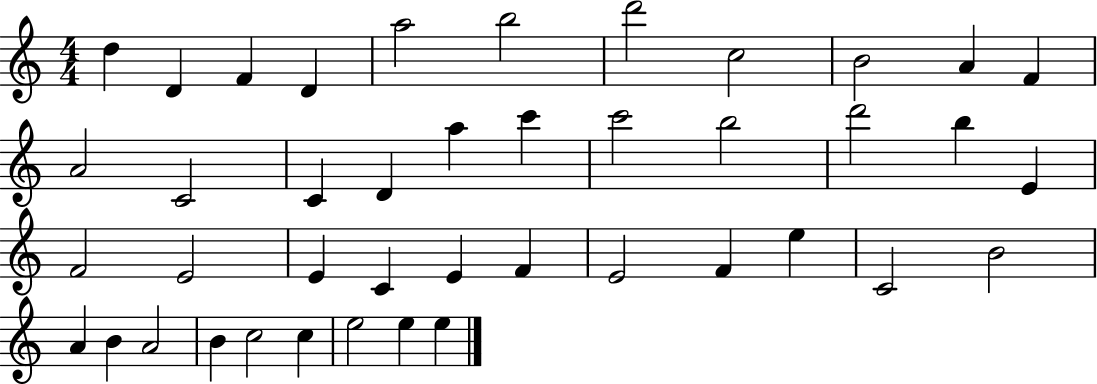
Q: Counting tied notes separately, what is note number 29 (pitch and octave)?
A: E4